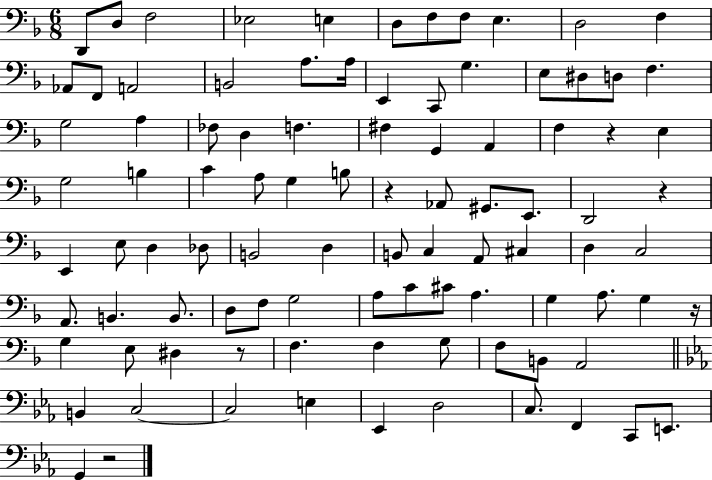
D2/e D3/e F3/h Eb3/h E3/q D3/e F3/e F3/e E3/q. D3/h F3/q Ab2/e F2/e A2/h B2/h A3/e. A3/s E2/q C2/e G3/q. E3/e D#3/e D3/e F3/q. G3/h A3/q Fb3/e D3/q F3/q. F#3/q G2/q A2/q F3/q R/q E3/q G3/h B3/q C4/q A3/e G3/q B3/e R/q Ab2/e G#2/e. E2/e. D2/h R/q E2/q E3/e D3/q Db3/e B2/h D3/q B2/e C3/q A2/e C#3/q D3/q C3/h A2/e. B2/q. B2/e. D3/e F3/e G3/h A3/e C4/e C#4/e A3/q. G3/q A3/e. G3/q R/s G3/q E3/e D#3/q R/e F3/q. F3/q G3/e F3/e B2/e A2/h B2/q C3/h C3/h E3/q Eb2/q D3/h C3/e. F2/q C2/e E2/e. G2/q R/h